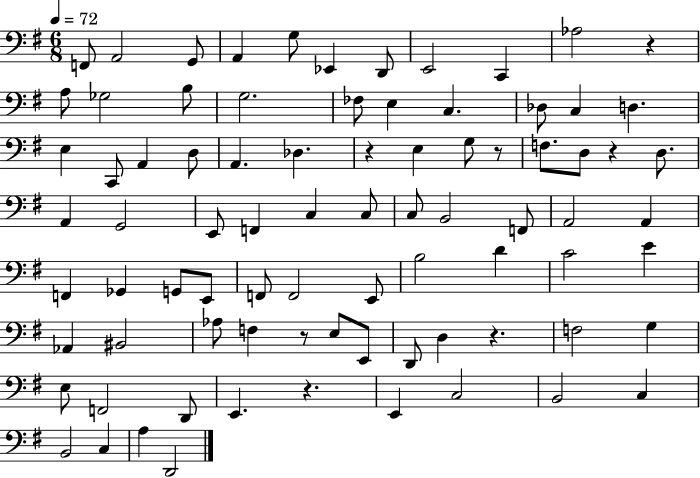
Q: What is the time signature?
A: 6/8